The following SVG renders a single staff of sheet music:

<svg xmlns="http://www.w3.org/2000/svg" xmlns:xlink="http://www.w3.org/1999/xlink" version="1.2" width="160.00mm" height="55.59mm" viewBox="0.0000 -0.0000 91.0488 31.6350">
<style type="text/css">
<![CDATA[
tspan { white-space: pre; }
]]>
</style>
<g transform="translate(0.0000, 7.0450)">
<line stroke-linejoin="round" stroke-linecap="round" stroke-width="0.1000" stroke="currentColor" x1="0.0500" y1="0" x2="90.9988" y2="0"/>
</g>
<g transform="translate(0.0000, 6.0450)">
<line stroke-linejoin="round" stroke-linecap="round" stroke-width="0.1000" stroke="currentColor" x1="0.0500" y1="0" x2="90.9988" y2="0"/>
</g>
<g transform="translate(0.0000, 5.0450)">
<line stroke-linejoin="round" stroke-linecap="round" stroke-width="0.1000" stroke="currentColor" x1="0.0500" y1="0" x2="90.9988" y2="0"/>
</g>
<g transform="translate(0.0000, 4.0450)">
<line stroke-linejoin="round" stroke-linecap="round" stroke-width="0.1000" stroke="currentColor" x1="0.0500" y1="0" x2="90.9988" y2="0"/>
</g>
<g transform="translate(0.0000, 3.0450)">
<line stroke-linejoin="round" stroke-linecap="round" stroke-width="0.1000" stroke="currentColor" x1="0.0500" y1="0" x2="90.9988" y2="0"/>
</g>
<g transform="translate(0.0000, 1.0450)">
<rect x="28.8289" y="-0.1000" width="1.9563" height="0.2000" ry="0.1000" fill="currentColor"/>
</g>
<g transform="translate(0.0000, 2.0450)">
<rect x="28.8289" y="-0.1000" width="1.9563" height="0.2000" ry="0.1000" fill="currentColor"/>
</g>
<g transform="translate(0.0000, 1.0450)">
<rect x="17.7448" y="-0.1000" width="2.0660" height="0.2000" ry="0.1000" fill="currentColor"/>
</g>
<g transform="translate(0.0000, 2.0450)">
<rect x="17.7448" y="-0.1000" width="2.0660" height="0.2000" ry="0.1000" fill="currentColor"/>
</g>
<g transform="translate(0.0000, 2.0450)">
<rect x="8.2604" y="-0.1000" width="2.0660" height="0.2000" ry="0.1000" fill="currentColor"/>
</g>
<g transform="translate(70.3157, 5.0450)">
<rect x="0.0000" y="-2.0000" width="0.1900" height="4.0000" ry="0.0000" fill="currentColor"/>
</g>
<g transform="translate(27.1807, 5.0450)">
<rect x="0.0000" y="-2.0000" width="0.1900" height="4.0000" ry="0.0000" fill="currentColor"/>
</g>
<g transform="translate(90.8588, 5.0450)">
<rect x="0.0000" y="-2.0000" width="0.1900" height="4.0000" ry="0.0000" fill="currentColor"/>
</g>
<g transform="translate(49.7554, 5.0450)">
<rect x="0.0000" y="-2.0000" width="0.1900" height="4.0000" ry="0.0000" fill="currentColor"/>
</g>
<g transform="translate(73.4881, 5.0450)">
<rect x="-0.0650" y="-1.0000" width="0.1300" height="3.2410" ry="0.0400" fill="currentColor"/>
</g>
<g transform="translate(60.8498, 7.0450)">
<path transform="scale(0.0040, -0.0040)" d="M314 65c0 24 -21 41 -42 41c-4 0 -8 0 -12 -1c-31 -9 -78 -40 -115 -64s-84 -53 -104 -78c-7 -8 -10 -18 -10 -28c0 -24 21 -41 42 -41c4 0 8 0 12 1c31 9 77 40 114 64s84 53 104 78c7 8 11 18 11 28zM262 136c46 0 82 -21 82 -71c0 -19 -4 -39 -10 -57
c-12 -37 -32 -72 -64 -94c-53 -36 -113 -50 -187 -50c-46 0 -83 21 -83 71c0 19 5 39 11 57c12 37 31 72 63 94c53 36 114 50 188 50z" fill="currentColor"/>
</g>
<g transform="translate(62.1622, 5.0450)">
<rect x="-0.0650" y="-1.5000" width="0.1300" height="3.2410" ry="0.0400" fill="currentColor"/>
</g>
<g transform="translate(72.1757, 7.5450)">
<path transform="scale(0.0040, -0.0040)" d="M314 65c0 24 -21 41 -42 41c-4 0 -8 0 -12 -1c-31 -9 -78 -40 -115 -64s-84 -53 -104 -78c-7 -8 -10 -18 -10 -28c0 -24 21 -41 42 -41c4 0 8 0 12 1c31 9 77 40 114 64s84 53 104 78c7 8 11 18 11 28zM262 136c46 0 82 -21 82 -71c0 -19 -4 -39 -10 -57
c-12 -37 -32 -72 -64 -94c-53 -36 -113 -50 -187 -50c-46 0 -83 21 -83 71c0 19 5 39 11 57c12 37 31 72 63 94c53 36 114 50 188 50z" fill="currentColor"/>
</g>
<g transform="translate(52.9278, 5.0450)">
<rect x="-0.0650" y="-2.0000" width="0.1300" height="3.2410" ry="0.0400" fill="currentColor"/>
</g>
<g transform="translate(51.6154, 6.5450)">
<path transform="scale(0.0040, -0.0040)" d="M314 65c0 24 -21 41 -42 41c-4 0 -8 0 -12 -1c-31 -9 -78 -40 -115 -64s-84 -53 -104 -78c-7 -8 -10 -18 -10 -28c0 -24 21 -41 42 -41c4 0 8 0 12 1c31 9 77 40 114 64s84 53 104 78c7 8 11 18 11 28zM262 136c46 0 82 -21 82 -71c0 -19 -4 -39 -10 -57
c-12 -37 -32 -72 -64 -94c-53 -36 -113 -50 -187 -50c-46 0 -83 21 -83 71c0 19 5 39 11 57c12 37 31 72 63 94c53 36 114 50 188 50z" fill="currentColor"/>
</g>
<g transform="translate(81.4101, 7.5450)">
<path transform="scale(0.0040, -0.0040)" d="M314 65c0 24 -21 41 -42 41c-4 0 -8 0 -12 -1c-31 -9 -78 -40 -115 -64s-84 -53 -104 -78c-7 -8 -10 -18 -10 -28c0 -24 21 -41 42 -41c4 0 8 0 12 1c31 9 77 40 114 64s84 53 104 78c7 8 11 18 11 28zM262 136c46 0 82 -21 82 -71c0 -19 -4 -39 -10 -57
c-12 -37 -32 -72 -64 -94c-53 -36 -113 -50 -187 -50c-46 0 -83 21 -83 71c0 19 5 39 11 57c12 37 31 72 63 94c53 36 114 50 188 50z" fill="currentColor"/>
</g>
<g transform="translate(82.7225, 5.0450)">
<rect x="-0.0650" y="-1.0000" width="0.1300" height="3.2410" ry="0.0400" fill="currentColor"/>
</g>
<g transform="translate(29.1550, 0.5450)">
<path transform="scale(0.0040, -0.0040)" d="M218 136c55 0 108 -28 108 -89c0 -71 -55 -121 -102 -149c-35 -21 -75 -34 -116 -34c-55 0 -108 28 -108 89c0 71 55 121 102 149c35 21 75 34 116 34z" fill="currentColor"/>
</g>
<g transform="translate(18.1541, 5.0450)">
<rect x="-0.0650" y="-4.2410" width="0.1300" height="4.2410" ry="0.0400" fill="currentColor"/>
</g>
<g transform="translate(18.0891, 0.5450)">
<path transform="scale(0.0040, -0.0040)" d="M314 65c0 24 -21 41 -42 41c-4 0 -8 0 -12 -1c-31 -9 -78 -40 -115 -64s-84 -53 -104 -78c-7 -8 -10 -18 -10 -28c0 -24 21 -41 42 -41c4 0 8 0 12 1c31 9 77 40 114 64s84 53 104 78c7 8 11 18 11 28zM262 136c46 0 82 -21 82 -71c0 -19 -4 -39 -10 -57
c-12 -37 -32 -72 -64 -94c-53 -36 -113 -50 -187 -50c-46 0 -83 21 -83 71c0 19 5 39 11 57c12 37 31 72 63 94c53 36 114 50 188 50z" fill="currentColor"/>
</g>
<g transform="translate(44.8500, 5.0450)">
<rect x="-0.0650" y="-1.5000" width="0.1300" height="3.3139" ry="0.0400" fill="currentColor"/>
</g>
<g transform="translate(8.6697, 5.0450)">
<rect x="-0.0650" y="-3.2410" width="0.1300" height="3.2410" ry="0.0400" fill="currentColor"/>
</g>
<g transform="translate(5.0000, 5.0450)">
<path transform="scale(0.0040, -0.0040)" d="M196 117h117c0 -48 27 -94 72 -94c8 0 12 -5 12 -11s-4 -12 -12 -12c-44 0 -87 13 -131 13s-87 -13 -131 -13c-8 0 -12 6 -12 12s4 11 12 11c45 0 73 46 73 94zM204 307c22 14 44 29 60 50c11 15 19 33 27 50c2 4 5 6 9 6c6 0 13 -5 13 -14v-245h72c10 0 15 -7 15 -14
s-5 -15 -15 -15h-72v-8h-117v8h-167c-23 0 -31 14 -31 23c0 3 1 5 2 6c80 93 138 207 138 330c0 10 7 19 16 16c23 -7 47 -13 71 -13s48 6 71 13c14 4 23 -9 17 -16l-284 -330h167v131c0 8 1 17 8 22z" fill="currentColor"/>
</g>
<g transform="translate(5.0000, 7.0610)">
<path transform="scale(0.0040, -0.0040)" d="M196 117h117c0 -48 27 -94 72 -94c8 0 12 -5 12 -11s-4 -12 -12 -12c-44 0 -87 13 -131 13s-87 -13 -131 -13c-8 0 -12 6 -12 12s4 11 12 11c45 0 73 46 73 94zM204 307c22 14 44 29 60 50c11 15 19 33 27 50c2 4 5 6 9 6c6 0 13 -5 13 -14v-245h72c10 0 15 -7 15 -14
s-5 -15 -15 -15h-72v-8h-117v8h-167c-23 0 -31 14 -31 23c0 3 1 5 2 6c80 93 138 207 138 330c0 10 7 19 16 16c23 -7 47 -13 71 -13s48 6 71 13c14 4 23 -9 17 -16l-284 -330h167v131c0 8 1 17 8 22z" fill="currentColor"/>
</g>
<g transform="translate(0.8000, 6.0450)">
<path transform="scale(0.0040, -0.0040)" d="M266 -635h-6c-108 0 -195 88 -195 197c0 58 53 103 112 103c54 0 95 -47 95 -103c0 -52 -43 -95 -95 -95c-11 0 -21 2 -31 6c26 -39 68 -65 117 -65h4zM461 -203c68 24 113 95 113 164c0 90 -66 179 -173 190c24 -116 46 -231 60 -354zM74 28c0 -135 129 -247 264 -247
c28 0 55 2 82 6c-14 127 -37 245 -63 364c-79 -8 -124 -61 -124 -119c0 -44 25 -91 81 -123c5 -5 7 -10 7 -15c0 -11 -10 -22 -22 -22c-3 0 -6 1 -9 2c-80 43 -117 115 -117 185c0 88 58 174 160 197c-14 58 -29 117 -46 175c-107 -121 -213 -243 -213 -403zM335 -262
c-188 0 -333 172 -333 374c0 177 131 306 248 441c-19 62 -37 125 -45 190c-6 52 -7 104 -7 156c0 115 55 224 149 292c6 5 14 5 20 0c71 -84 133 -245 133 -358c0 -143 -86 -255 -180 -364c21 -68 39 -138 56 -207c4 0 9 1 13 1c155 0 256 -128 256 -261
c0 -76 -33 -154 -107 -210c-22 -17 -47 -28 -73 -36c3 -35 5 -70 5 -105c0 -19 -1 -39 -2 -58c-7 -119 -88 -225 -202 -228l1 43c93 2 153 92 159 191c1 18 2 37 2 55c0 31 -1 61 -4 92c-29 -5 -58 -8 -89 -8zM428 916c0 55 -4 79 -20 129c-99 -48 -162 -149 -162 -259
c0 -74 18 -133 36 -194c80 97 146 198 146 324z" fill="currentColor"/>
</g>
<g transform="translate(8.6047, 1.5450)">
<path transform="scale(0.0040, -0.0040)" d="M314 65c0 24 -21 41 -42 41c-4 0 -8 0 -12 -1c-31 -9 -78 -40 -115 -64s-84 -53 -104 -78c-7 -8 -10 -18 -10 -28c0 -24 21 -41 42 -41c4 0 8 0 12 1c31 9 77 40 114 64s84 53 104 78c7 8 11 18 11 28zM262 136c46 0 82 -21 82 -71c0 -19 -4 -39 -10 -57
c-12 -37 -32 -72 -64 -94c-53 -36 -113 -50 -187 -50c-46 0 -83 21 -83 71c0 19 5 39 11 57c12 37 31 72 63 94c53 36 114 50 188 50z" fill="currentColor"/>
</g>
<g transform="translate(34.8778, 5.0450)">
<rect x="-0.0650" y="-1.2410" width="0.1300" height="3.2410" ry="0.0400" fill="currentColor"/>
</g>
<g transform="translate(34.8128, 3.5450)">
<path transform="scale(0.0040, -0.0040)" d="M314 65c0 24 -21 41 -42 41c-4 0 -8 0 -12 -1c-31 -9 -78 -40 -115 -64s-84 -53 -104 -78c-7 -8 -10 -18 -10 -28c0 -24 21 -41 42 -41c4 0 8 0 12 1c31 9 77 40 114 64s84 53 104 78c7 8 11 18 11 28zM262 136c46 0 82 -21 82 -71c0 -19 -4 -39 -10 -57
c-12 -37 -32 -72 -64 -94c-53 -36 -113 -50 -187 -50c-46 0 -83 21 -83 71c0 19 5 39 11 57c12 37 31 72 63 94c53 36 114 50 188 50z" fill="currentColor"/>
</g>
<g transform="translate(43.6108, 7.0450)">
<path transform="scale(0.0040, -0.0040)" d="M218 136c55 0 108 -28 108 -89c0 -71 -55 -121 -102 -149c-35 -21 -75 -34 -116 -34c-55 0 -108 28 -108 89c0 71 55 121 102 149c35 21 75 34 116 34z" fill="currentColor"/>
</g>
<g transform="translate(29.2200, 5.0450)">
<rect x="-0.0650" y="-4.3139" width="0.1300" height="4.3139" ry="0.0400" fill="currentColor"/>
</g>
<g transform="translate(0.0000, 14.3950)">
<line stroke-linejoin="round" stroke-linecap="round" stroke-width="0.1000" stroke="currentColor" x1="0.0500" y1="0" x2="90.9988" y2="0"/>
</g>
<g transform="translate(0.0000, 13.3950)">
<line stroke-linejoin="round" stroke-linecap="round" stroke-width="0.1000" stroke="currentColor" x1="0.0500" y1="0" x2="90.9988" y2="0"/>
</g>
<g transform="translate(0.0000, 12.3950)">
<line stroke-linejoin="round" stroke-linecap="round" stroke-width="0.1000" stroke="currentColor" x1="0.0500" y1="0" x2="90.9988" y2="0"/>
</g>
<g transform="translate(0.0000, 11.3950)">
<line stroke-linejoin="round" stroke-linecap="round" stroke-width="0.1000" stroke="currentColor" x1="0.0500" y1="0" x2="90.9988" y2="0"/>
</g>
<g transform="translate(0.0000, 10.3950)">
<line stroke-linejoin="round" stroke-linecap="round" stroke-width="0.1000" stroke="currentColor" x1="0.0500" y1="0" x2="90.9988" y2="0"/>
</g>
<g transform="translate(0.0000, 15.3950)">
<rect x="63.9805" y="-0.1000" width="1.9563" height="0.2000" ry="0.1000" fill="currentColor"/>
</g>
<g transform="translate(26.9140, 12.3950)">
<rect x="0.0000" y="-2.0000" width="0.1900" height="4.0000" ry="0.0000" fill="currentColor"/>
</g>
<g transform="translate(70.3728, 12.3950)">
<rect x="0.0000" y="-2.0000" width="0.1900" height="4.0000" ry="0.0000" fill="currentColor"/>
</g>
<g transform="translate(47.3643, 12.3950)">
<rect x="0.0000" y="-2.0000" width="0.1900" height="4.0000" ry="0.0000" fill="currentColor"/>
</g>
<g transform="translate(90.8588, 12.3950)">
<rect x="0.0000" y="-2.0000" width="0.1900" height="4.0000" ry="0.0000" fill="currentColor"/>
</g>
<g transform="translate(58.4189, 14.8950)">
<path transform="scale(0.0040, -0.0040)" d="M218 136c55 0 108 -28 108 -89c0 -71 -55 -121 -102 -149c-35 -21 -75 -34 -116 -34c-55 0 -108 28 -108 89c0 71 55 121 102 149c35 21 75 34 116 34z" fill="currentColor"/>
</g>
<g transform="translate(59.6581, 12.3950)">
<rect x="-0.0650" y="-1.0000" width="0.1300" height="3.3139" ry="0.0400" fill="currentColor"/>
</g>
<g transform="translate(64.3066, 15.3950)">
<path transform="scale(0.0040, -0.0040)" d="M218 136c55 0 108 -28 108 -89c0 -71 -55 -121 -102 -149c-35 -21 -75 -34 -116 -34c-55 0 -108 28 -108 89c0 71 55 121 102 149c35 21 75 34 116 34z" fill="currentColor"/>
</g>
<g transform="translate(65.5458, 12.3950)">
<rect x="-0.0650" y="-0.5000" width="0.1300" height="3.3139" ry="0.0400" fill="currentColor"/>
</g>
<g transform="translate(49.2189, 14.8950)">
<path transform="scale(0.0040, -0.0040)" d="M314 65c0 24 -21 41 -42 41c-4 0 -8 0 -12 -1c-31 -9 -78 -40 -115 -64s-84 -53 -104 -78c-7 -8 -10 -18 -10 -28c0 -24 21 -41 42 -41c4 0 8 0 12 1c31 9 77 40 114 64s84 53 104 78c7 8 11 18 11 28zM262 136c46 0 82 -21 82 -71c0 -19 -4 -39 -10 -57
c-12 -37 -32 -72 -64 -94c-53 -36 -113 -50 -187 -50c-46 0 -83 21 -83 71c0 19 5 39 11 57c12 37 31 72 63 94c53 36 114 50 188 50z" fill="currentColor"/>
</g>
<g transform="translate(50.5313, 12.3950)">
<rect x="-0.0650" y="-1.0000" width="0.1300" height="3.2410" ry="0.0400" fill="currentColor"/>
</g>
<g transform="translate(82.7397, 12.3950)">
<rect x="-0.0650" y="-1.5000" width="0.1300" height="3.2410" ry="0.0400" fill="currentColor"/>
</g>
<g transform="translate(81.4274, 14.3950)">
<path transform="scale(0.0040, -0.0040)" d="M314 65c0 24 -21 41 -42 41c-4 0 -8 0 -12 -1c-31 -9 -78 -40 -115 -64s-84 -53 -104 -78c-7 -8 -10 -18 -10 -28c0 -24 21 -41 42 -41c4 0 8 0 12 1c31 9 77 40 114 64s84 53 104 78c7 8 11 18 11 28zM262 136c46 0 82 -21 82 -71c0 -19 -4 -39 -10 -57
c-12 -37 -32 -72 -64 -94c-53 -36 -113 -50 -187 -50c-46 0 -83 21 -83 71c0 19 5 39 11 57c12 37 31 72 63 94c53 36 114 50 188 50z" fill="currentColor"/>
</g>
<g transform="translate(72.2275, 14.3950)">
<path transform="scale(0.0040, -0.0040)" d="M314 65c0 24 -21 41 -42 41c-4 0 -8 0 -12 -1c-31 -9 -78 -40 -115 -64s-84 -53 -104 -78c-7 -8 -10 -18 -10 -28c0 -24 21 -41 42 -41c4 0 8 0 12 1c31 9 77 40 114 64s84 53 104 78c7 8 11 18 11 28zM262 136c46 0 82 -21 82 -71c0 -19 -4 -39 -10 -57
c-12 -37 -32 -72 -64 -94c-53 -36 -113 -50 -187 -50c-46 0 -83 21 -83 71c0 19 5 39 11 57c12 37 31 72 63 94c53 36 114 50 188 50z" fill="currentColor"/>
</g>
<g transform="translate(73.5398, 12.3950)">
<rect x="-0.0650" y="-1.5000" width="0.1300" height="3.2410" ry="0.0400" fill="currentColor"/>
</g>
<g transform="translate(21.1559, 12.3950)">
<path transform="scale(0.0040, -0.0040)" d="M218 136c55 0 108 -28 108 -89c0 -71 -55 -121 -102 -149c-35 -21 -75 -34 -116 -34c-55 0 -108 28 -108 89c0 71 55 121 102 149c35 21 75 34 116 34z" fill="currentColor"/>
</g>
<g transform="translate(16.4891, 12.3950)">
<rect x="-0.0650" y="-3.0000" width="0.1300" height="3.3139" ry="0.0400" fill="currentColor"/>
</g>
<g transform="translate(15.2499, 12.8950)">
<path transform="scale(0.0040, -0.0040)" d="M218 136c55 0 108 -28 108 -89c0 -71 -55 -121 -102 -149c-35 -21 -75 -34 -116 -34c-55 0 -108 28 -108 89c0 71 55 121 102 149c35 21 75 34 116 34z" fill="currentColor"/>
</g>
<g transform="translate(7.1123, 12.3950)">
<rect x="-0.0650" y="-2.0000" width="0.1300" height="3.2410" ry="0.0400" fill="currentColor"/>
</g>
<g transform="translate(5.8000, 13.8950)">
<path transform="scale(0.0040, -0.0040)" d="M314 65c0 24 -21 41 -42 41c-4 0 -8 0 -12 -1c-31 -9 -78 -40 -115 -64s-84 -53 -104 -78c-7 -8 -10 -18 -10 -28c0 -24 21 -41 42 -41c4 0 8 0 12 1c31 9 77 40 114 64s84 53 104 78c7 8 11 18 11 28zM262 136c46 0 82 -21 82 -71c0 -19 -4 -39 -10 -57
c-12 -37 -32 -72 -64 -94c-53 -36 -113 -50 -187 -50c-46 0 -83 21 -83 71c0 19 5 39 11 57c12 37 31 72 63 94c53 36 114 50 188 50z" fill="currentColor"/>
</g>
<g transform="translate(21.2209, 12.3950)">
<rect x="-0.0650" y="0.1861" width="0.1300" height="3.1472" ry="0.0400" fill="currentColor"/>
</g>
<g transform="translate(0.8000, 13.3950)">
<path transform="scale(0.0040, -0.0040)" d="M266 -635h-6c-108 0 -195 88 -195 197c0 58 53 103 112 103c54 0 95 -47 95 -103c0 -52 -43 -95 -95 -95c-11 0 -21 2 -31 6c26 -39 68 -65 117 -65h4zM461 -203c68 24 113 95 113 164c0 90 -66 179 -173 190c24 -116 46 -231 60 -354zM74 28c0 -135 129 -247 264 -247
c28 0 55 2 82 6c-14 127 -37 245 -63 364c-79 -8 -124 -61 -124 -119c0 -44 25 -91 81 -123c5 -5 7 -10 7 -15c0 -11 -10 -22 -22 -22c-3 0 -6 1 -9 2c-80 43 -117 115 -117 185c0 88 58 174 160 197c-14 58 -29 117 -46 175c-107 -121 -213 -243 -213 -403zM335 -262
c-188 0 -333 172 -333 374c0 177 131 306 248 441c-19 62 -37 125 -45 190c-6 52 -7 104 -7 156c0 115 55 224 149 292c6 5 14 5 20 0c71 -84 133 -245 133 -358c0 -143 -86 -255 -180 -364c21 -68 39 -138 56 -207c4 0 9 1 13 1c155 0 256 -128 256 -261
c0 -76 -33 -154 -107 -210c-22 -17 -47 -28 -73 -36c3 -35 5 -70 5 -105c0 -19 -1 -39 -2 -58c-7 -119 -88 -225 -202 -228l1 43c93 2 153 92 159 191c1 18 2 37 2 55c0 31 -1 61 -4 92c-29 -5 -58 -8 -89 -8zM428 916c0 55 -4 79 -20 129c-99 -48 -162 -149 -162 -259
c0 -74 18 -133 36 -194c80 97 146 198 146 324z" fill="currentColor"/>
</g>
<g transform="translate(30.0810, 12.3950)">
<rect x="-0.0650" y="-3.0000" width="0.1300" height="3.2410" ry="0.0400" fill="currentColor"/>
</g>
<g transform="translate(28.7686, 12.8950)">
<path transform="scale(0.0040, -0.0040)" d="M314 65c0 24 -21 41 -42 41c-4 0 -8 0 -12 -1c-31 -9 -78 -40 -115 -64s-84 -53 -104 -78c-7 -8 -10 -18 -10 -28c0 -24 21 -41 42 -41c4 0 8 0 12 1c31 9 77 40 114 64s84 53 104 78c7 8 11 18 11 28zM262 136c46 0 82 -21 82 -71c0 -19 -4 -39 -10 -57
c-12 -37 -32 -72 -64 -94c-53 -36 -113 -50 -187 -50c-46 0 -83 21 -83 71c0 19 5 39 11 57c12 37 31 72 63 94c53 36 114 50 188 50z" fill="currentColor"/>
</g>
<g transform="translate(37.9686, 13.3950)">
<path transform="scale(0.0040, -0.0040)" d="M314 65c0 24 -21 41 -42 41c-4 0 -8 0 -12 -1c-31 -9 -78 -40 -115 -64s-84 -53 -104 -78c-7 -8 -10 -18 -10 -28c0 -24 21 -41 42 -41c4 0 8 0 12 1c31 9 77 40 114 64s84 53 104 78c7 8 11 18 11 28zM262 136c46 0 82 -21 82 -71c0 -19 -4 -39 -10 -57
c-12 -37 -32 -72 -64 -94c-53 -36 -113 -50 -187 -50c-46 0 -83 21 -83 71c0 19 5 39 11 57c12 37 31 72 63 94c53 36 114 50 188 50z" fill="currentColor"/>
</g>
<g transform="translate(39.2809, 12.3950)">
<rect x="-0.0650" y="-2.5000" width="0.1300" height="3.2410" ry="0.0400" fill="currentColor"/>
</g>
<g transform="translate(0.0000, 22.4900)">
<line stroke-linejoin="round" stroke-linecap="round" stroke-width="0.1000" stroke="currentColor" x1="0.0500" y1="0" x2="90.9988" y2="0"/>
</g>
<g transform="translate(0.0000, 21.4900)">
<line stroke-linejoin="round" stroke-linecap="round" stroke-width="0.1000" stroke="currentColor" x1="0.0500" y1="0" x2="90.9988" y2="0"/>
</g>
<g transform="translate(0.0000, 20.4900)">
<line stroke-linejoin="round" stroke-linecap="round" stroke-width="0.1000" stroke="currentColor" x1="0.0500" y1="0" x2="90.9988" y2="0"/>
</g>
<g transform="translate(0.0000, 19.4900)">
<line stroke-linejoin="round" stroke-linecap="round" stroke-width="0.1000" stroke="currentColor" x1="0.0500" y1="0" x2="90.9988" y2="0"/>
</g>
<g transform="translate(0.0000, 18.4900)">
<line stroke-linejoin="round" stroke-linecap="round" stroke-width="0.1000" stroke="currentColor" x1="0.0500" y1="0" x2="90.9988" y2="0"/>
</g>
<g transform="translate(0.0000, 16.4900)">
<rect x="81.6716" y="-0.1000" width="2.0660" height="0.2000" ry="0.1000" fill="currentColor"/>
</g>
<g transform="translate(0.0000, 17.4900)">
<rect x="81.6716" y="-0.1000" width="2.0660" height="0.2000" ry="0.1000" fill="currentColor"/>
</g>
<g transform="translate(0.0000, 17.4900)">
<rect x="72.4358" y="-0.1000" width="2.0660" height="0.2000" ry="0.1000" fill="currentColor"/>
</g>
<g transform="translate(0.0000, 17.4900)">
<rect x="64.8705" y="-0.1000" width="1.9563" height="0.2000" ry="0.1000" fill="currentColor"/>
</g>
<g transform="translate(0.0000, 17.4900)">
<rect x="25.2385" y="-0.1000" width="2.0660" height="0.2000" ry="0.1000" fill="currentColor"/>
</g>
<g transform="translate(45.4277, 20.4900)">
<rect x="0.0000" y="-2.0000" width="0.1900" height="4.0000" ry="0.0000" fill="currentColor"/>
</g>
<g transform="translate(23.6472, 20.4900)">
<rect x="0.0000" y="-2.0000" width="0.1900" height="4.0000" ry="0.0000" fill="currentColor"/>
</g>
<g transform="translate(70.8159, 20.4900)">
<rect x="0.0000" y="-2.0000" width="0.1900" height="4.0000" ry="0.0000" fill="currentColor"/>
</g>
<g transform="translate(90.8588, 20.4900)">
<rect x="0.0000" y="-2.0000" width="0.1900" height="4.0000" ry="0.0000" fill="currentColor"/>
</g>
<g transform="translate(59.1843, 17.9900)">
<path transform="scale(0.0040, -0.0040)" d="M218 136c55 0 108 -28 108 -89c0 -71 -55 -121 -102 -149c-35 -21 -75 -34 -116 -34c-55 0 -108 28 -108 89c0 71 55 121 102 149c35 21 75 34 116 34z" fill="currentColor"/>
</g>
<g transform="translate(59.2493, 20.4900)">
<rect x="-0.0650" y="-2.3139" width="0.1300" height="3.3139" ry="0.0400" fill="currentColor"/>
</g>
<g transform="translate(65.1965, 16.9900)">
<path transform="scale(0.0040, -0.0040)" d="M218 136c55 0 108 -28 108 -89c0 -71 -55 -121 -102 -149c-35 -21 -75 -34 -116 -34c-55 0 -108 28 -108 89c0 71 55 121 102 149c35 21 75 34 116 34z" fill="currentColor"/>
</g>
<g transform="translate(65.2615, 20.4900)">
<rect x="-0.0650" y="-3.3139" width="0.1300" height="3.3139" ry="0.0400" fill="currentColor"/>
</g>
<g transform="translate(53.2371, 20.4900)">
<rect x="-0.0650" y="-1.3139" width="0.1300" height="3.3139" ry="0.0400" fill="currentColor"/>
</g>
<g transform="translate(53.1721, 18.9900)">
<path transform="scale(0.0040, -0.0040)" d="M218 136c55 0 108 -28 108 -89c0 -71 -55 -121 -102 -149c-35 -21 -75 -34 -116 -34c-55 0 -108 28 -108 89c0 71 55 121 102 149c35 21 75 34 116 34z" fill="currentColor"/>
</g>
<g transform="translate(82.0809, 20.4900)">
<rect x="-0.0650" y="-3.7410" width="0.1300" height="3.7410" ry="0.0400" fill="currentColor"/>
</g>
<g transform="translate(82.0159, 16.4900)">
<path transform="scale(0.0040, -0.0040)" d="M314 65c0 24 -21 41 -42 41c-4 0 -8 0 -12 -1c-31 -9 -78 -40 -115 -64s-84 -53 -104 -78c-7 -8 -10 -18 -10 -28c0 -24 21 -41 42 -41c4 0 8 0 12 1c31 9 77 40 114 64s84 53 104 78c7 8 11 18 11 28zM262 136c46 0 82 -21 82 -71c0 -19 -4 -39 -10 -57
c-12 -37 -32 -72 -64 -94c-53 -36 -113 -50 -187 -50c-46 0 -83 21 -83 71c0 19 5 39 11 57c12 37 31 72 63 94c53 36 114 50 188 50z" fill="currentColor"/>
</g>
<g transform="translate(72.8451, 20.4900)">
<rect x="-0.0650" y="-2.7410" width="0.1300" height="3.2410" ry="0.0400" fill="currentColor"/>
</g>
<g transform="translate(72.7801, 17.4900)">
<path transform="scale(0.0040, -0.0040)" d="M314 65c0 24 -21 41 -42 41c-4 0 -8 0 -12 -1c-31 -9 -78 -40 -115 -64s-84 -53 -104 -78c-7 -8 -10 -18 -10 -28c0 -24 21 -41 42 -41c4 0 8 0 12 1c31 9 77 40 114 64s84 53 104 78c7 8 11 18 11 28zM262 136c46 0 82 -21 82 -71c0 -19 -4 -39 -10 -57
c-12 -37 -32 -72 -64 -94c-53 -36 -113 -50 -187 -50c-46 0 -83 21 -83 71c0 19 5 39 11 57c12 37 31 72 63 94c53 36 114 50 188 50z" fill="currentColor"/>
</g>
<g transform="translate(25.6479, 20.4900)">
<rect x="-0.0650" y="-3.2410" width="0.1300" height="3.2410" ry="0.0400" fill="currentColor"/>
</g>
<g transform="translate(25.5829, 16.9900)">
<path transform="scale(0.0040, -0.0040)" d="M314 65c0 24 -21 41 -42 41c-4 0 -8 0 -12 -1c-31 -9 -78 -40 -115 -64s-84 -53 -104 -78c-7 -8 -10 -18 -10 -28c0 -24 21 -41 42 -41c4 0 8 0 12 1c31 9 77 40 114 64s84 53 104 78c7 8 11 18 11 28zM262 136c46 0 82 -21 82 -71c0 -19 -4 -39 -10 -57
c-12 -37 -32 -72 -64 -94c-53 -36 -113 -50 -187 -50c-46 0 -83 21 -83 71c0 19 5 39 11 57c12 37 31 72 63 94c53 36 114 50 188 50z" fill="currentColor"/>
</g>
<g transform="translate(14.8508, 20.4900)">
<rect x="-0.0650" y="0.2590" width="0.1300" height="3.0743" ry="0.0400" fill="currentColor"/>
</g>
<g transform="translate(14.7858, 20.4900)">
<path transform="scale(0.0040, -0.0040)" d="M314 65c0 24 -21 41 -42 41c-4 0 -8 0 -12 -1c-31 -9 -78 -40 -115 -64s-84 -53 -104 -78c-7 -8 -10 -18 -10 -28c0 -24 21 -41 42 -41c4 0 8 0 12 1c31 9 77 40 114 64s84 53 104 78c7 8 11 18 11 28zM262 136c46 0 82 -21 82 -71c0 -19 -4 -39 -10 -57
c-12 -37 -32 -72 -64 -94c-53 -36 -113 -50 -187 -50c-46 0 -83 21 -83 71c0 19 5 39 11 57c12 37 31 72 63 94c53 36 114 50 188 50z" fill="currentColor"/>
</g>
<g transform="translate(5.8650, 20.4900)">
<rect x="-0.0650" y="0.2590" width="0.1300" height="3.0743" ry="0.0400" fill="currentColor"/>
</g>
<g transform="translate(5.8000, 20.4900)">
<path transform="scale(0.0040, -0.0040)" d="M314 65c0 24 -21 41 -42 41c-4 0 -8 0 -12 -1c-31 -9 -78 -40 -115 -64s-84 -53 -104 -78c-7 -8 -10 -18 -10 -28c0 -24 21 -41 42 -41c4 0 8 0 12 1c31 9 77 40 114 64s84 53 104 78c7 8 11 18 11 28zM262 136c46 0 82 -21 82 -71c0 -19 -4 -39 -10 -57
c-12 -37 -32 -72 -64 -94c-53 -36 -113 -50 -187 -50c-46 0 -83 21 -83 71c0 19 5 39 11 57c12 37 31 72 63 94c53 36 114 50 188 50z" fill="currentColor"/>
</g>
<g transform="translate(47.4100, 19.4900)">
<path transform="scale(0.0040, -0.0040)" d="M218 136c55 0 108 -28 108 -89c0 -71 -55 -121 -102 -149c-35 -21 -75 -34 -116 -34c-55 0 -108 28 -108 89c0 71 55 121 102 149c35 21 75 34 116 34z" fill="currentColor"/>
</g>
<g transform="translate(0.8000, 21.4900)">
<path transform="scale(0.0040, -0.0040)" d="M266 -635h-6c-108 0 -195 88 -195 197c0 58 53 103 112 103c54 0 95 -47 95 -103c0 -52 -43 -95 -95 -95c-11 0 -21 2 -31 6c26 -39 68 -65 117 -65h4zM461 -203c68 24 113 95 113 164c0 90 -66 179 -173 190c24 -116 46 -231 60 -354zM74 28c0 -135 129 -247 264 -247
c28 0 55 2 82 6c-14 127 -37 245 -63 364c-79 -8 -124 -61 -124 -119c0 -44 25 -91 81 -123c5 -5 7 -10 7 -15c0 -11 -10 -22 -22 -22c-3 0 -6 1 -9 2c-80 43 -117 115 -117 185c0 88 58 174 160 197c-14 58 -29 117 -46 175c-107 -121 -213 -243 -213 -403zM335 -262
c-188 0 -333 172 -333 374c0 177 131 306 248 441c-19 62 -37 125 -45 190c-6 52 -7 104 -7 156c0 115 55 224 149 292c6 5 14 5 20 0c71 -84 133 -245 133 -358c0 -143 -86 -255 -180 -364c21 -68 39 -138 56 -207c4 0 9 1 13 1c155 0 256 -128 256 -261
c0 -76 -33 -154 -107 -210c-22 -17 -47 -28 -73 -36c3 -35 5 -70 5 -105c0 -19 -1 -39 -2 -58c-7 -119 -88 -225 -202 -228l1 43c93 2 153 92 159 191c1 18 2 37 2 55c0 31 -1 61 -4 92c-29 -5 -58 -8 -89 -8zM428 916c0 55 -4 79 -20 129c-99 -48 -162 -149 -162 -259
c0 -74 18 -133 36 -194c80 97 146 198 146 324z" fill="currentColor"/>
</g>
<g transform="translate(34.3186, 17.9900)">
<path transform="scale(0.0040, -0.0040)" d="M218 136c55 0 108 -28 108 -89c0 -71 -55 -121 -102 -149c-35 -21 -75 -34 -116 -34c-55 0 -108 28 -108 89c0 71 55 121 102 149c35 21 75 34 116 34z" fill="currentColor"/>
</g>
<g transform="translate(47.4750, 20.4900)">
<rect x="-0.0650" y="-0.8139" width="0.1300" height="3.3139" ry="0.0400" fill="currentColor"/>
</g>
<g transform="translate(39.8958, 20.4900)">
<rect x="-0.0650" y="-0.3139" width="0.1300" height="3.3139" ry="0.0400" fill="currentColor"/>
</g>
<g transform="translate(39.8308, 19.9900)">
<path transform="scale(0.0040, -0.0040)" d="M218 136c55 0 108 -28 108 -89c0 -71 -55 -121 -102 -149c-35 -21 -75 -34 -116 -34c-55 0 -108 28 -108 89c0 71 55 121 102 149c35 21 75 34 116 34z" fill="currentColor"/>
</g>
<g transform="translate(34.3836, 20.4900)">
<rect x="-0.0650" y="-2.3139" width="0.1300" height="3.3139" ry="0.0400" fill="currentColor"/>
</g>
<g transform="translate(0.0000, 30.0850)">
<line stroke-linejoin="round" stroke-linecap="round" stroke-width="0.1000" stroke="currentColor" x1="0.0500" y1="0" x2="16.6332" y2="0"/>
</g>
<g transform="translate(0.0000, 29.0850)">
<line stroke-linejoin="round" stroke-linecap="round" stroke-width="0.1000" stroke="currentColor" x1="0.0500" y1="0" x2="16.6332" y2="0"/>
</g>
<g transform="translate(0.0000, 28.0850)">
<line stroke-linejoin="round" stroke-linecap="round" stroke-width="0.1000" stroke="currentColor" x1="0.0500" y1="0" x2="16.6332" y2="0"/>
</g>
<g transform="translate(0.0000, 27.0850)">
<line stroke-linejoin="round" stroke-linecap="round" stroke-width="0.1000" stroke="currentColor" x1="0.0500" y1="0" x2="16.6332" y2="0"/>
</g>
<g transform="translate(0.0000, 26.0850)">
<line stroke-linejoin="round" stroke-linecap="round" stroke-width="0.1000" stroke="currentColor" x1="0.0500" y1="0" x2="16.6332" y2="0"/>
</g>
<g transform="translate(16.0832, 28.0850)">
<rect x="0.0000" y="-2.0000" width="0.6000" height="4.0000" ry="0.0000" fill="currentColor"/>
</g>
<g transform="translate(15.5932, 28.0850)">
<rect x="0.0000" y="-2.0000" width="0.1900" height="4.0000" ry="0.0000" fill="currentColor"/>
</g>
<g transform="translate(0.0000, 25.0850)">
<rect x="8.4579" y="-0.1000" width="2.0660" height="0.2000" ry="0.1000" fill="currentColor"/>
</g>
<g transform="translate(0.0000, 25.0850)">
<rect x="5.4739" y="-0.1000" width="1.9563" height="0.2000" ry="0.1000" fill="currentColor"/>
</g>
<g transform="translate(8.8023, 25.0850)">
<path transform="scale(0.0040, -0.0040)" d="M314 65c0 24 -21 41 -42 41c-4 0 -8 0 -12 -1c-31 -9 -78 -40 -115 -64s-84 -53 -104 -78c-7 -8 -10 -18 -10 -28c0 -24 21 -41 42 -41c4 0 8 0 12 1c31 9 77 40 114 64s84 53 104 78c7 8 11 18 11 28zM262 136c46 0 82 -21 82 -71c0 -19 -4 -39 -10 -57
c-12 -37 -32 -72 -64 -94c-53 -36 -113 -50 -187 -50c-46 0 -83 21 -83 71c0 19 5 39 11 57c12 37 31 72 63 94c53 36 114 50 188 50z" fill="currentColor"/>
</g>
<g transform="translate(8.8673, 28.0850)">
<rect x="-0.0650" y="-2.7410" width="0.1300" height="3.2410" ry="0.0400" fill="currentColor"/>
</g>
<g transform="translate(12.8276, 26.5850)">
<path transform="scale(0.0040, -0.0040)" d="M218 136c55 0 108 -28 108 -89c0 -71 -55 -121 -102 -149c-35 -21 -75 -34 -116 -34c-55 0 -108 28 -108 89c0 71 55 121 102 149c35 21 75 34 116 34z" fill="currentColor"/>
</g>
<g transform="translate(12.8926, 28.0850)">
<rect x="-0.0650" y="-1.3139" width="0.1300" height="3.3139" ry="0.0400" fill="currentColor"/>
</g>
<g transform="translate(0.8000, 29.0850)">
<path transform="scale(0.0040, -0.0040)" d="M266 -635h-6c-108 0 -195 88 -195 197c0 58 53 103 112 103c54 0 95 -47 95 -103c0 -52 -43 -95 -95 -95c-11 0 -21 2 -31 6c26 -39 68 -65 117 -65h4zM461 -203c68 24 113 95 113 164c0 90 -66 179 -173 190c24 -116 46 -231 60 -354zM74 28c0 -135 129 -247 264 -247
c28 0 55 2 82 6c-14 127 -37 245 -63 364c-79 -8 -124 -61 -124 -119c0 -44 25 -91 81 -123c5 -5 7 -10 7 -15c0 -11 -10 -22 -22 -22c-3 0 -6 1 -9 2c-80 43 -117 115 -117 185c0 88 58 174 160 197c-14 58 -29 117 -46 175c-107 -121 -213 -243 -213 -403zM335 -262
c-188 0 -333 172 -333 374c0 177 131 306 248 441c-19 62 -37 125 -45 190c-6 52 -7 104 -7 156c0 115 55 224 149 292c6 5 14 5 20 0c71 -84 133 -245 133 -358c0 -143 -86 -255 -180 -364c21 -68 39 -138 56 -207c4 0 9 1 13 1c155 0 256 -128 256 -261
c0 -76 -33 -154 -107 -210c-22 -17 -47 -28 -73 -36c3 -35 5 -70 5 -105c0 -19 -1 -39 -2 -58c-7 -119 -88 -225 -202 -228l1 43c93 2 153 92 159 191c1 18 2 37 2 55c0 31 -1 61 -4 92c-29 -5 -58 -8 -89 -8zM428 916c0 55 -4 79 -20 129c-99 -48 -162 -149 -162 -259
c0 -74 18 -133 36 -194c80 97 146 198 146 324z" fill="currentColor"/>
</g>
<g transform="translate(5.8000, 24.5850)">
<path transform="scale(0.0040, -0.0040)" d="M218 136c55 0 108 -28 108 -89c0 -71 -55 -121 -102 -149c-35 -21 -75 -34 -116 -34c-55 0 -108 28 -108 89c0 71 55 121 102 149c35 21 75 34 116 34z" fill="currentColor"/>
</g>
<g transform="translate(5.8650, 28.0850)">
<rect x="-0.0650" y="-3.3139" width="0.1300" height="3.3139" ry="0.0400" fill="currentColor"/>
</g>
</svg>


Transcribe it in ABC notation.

X:1
T:
M:4/4
L:1/8
K:C
b4 d'4 | d'2 e4 E2 | F4 E4 | D4 D4 |
F4 A2 B2 | A4 G4 | D4 D2 C2 | E4 E4 |
B4 B4 | b4 g2 c2 | d2 e2 g2 b2 | a4 c'4 |
b2 a4 e2 |]